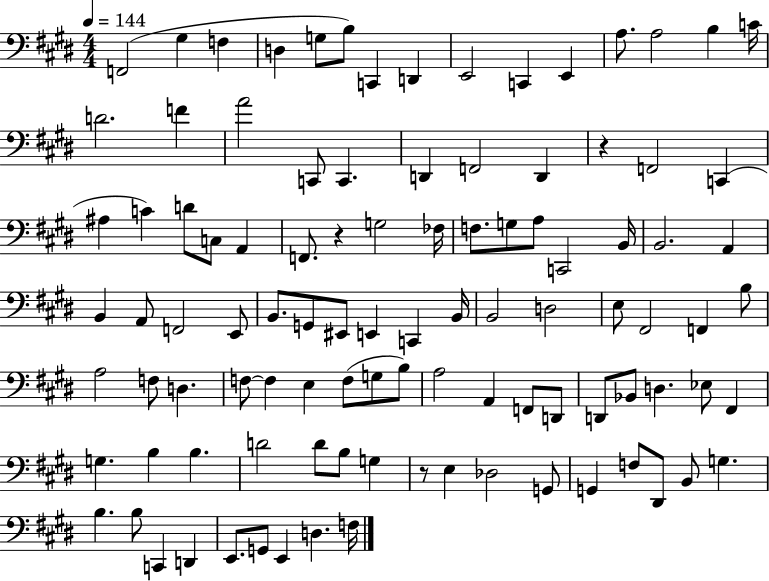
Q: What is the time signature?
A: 4/4